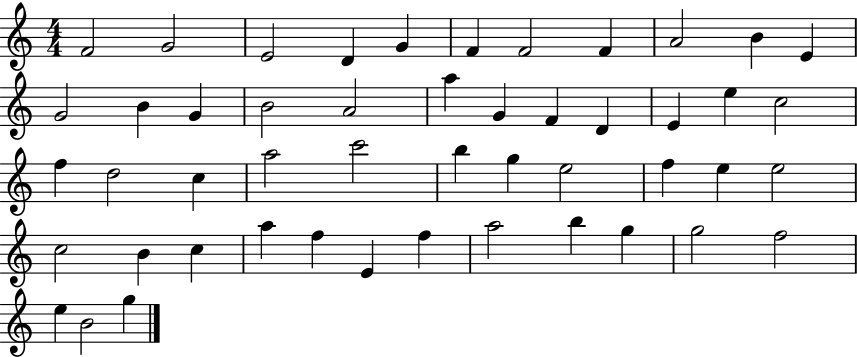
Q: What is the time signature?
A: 4/4